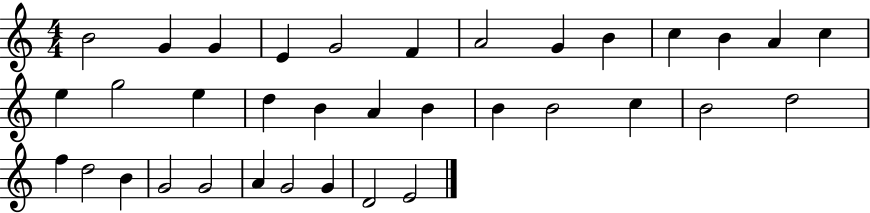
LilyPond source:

{
  \clef treble
  \numericTimeSignature
  \time 4/4
  \key c \major
  b'2 g'4 g'4 | e'4 g'2 f'4 | a'2 g'4 b'4 | c''4 b'4 a'4 c''4 | \break e''4 g''2 e''4 | d''4 b'4 a'4 b'4 | b'4 b'2 c''4 | b'2 d''2 | \break f''4 d''2 b'4 | g'2 g'2 | a'4 g'2 g'4 | d'2 e'2 | \break \bar "|."
}